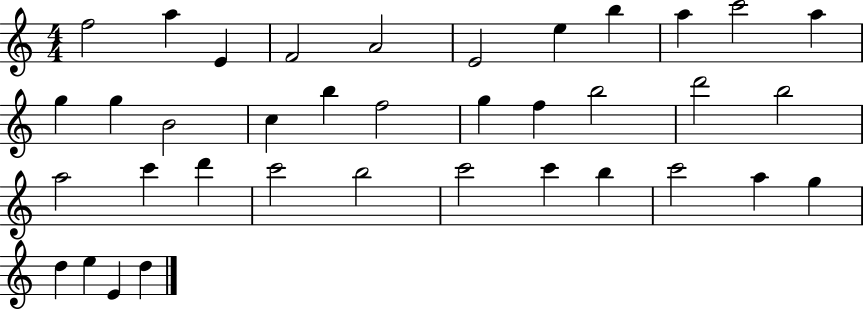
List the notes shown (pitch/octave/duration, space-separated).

F5/h A5/q E4/q F4/h A4/h E4/h E5/q B5/q A5/q C6/h A5/q G5/q G5/q B4/h C5/q B5/q F5/h G5/q F5/q B5/h D6/h B5/h A5/h C6/q D6/q C6/h B5/h C6/h C6/q B5/q C6/h A5/q G5/q D5/q E5/q E4/q D5/q